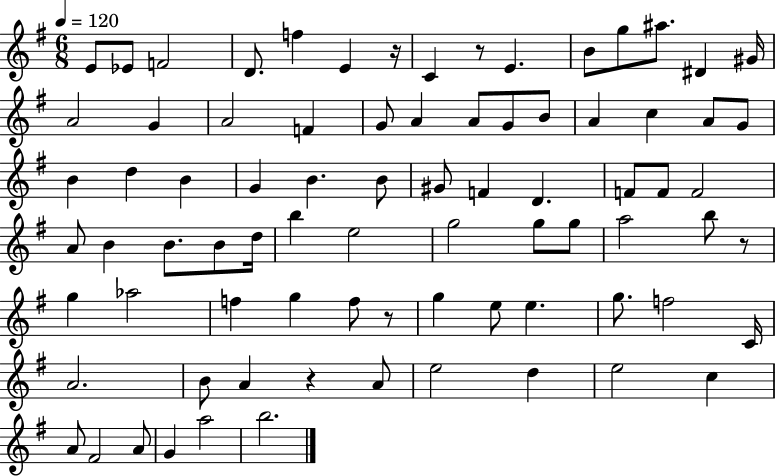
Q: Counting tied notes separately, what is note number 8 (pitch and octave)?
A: E4